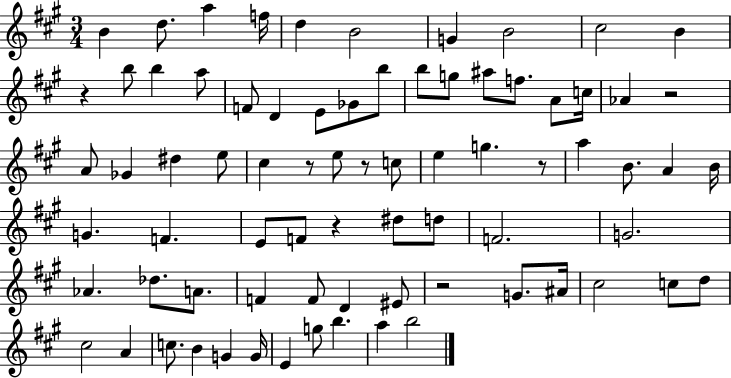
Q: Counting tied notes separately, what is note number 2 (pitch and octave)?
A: D5